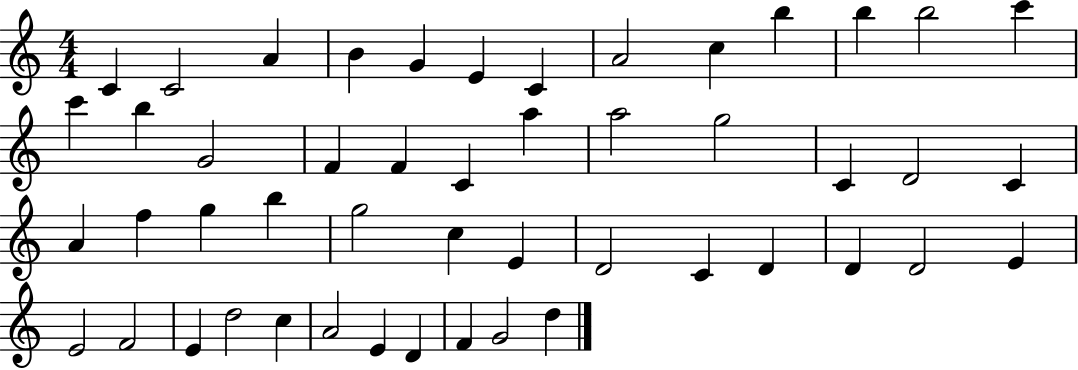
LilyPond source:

{
  \clef treble
  \numericTimeSignature
  \time 4/4
  \key c \major
  c'4 c'2 a'4 | b'4 g'4 e'4 c'4 | a'2 c''4 b''4 | b''4 b''2 c'''4 | \break c'''4 b''4 g'2 | f'4 f'4 c'4 a''4 | a''2 g''2 | c'4 d'2 c'4 | \break a'4 f''4 g''4 b''4 | g''2 c''4 e'4 | d'2 c'4 d'4 | d'4 d'2 e'4 | \break e'2 f'2 | e'4 d''2 c''4 | a'2 e'4 d'4 | f'4 g'2 d''4 | \break \bar "|."
}